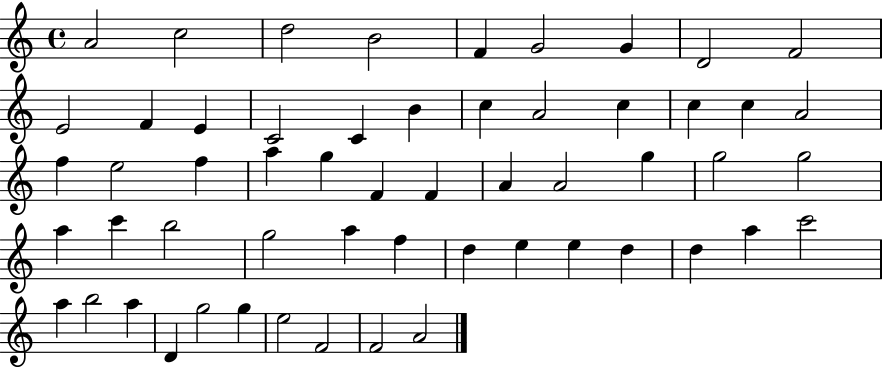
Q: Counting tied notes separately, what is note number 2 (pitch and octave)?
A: C5